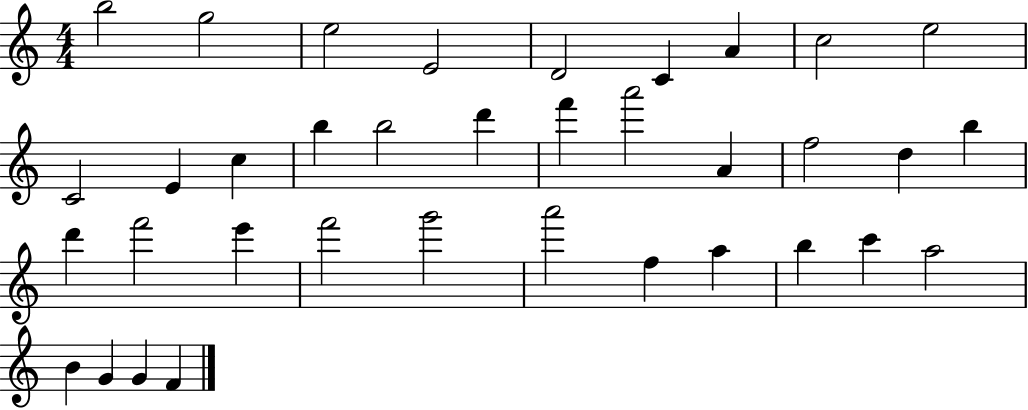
{
  \clef treble
  \numericTimeSignature
  \time 4/4
  \key c \major
  b''2 g''2 | e''2 e'2 | d'2 c'4 a'4 | c''2 e''2 | \break c'2 e'4 c''4 | b''4 b''2 d'''4 | f'''4 a'''2 a'4 | f''2 d''4 b''4 | \break d'''4 f'''2 e'''4 | f'''2 g'''2 | a'''2 f''4 a''4 | b''4 c'''4 a''2 | \break b'4 g'4 g'4 f'4 | \bar "|."
}